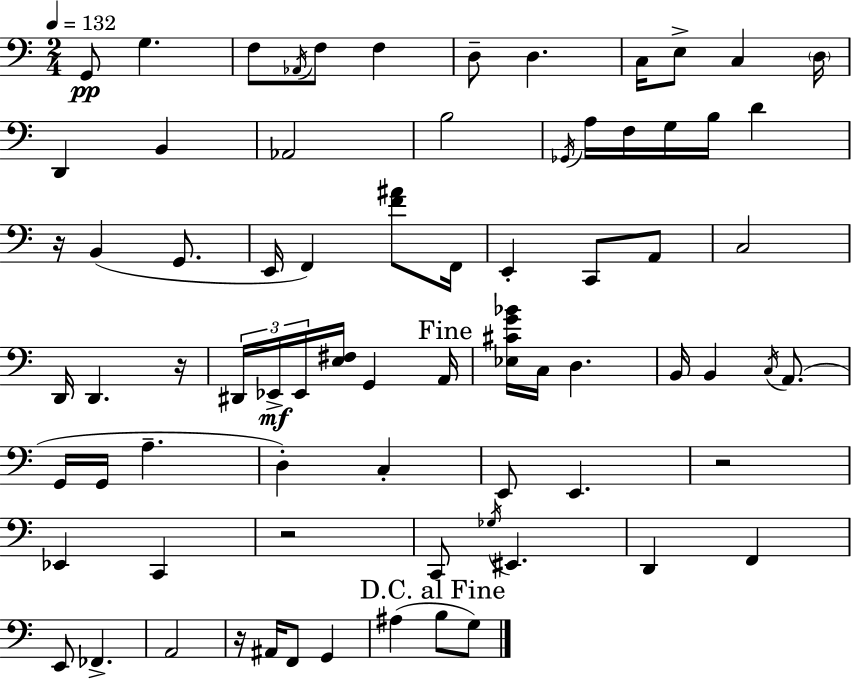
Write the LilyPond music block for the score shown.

{
  \clef bass
  \numericTimeSignature
  \time 2/4
  \key a \minor
  \tempo 4 = 132
  g,8\pp g4. | f8 \acciaccatura { aes,16 } f8 f4 | d8-- d4. | c16 e8-> c4 \parenthesize d16 | \break d,4 b,4 | aes,2 | b2 | \acciaccatura { ges,16 } a16 f16 g16 b16 d'4 | \break r16 b,4( g,8. | e,16 f,4) <f' ais'>8 f,16 | e,4-. c,8 a,8 | c2 | \break d,16 d,4. r16 | \tuplet 3/2 { dis,16 ees,16->\mf ees,16 } <e fis>16 g,4 a,16 | \once \override Score.RehearsalMark.break-visibility = #begin-of-line-invisible \once \override Score.RehearsalMark.self-alignment-X = #RIGHT \mark "Fine" <ees cis' g' bes'>16 c16 d4. | b,16 b,4 \acciaccatura { c16 }( a,8. | \break g,16 g,16 a4.-- | d4-.) c4-. | e,8 e,4. | r2 | \break ees,4 c,4 | r2 | c,8 \acciaccatura { ges16 } eis,4. | d,4 f,4 | \break e,8 fes,4.-> | a,2 | r16 ais,16 f,8 g,4 | ais4( b8 g8) | \break \once \override Score.RehearsalMark.break-visibility = #begin-of-line-invisible \once \override Score.RehearsalMark.self-alignment-X = #RIGHT \mark "D.C. al Fine" \bar "|."
}